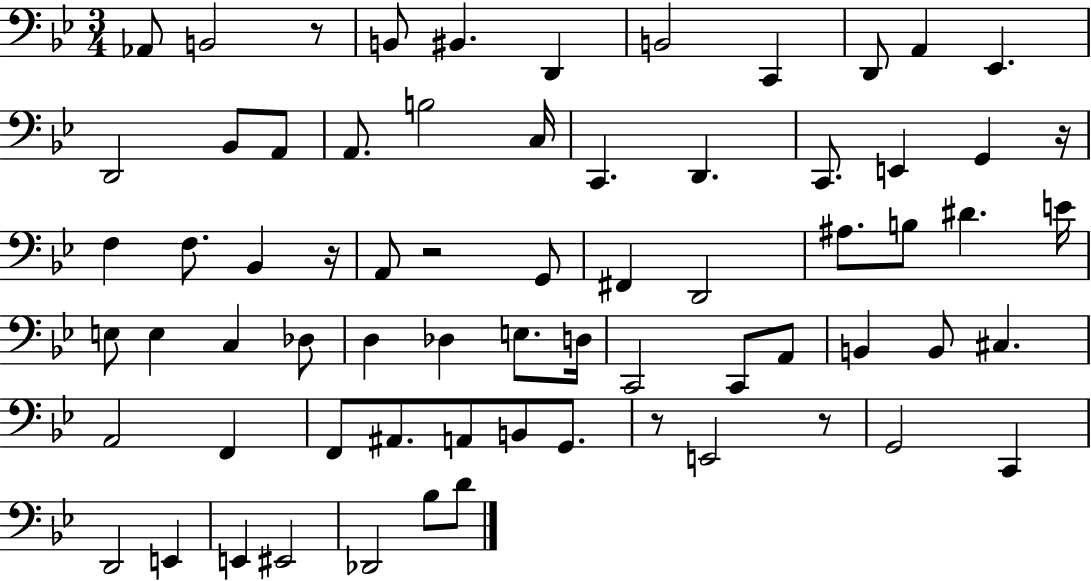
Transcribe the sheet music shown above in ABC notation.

X:1
T:
M:3/4
L:1/8
K:Bb clef=bass
_A,, =B,,4 z | =B,, ^B,,3 D,,2 | =B,,4 C,,2 | D,, A,,2 E,,3 |
D,,4 B,, A,, | A,,3/2 =B,4 C,/2 | C,,3 D,,3 | C,,3/2 =E,,2 G,,2 z/2 |
F,2 F,3/2 B,,2 z/2 | A,, z4 G,, | ^F,,2 D,,4 | ^A,3/2 =B, ^D3 =E/2 |
=E, =E,2 C,2 _D, | D,2 _D,2 =E,3/2 =D,/2 | C,,4 C,, A,, | =B,,2 =B,, ^C,3 |
A,,4 F,,2 | F,, ^A,,3/2 =A,, =B,, G,,3/2 | z =E,,4 z | G,,4 C,,2 |
D,,4 =E,,2 | =E,,2 ^E,,4 | _D,,4 B, =D |]